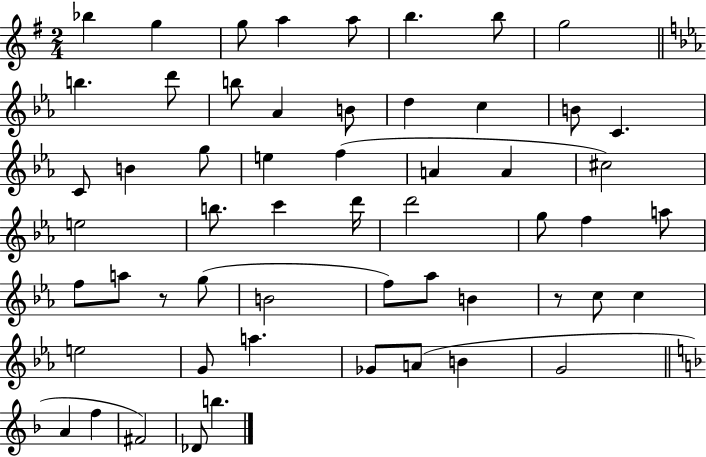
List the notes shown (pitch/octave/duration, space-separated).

Bb5/q G5/q G5/e A5/q A5/e B5/q. B5/e G5/h B5/q. D6/e B5/e Ab4/q B4/e D5/q C5/q B4/e C4/q. C4/e B4/q G5/e E5/q F5/q A4/q A4/q C#5/h E5/h B5/e. C6/q D6/s D6/h G5/e F5/q A5/e F5/e A5/e R/e G5/e B4/h F5/e Ab5/e B4/q R/e C5/e C5/q E5/h G4/e A5/q. Gb4/e A4/e B4/q G4/h A4/q F5/q F#4/h Db4/e B5/q.